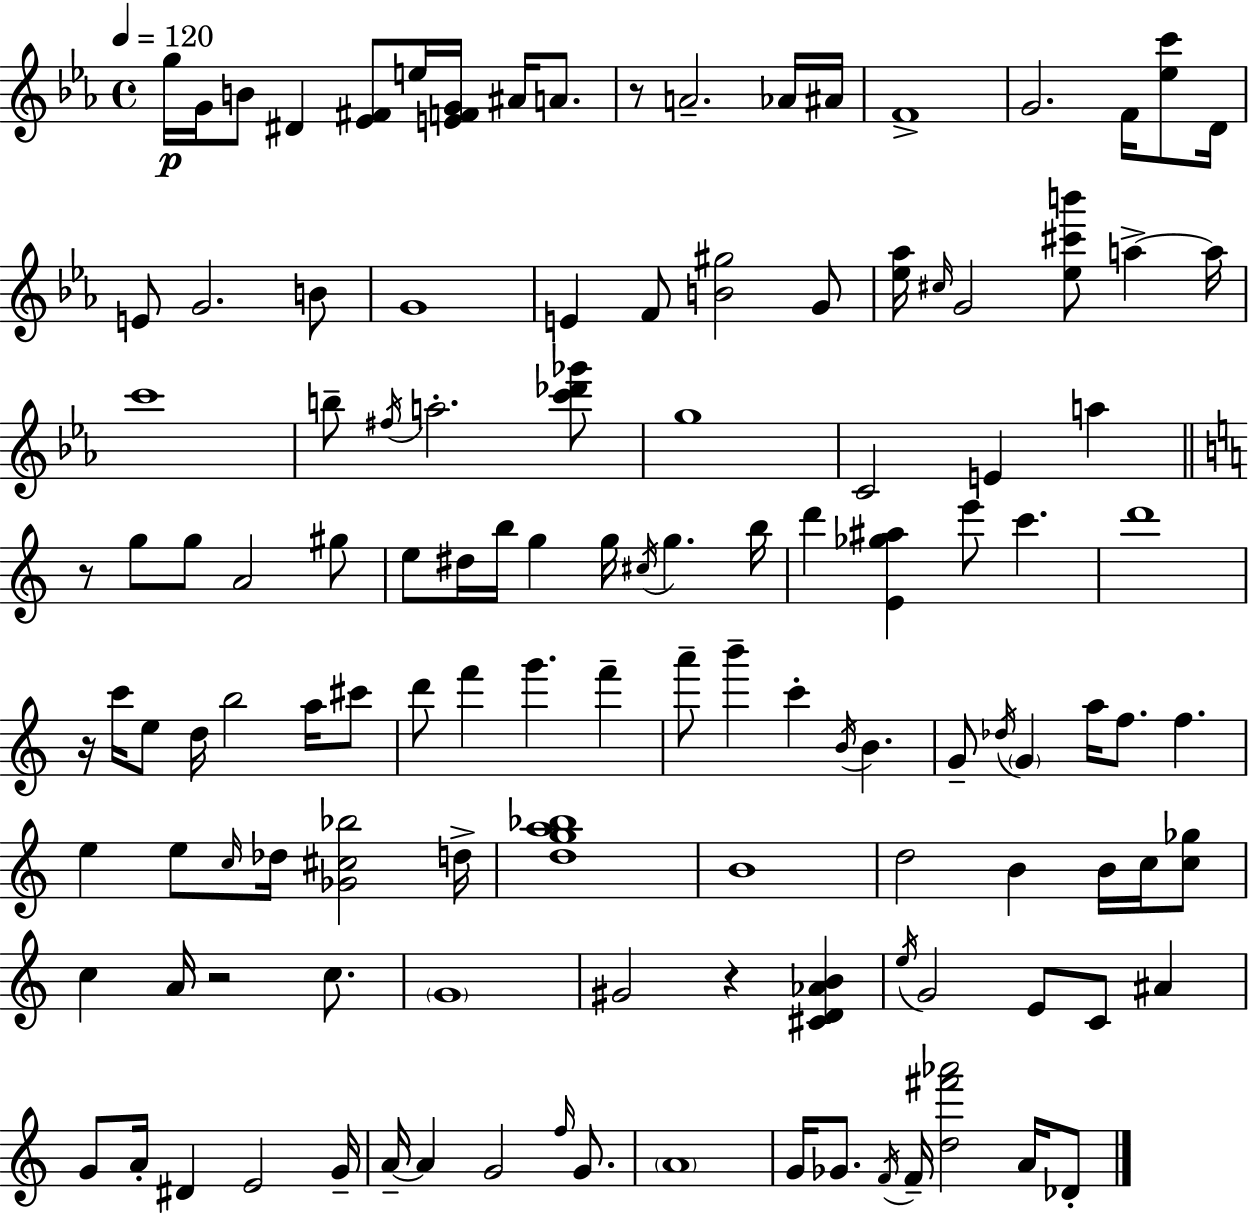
G5/s G4/s B4/e D#4/q [Eb4,F#4]/e E5/s [E4,F4,G4]/s A#4/s A4/e. R/e A4/h. Ab4/s A#4/s F4/w G4/h. F4/s [Eb5,C6]/e D4/s E4/e G4/h. B4/e G4/w E4/q F4/e [B4,G#5]/h G4/e [Eb5,Ab5]/s {C#5/s} G4/h [Eb5,C#6,B6]/e A5/q A5/s C6/w B5/e {F#5/s} A5/h. [C6,Db6,Gb6]/e G5/w C4/h E4/q A5/q R/e G5/e G5/e A4/h G#5/e E5/e D#5/s B5/s G5/q G5/s {C#5/s} G5/q. B5/s D6/q [E4,Gb5,A#5]/q E6/e C6/q. D6/w R/s C6/s E5/e D5/s B5/h A5/s C#6/e D6/e F6/q G6/q. F6/q A6/e B6/q C6/q {B4/s} B4/q. G4/e {Db5/s} G4/q A5/s F5/e. F5/q. E5/q E5/e {C5/s} Db5/s [Gb4,C#5,Bb5]/h D5/s [D5,G5,A5,Bb5]/w B4/w D5/h B4/q B4/s C5/s [C5,Gb5]/e C5/q A4/s R/h C5/e. G4/w G#4/h R/q [C#4,D4,Ab4,B4]/q {E5/s} G4/h E4/e C4/e A#4/q G4/e A4/s D#4/q E4/h G4/s A4/s A4/q G4/h {F5/s} G4/e. A4/w G4/s Gb4/e. {F4/s} F4/s [D5,F#6,Ab6]/h A4/s Db4/e